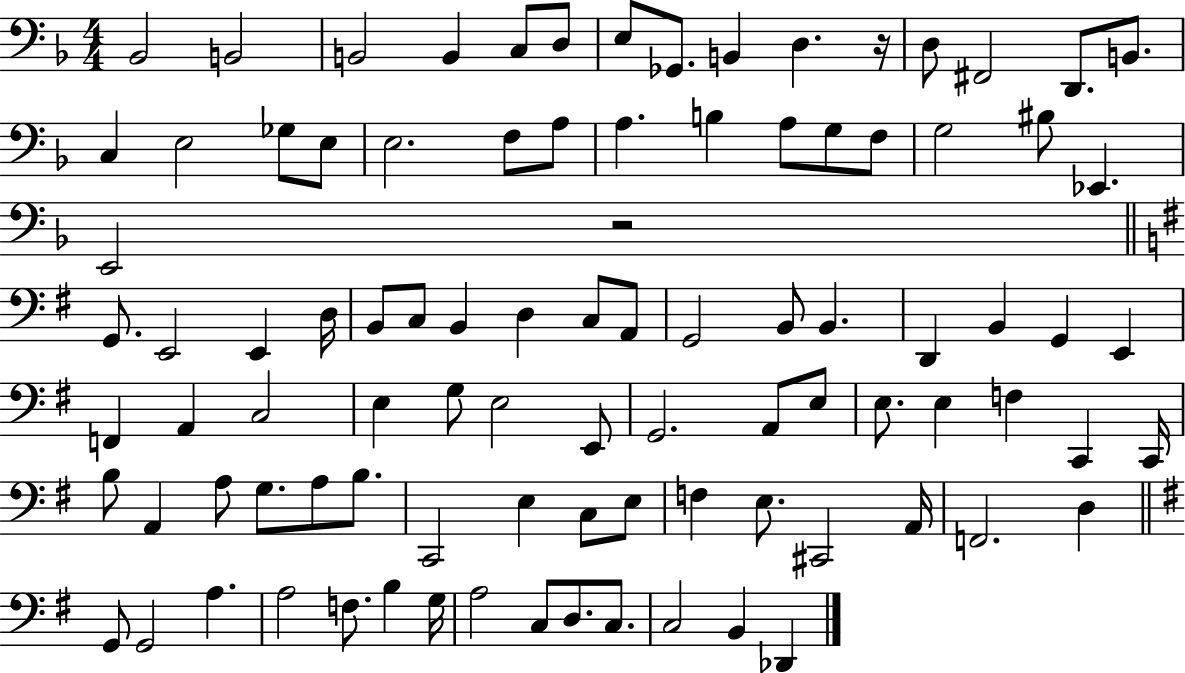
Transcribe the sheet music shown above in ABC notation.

X:1
T:
M:4/4
L:1/8
K:F clef=bass
B,,4 =B,,4 | =B,,4 =B,,2 C, D, | E, _G,,3/2 =B,,2 D,3 z/2 | D, ^F,,4 D,,3/2 =B,,3/2 |
C,2 E,4 _G, E, | E,6 F, A, | A,3 =B,2 A, G, F, | G,4 ^B, _E,,3 |
E,,4 z4 ||
K:G clef=bass
G,,3/2 E,,4 E,,2 D,/2 | B,, C, B,,2 D,2 C, A,, | G,,4 B,, B,,3 | D,,2 B,,2 G,,2 E,,2 |
=F,,2 A,,2 C,4 | E,2 G, E,4 E,, | G,,6 A,, E, | E,3/2 E,2 =F,2 C,,2 C,,/2 |
B, A,,2 A, G,3/2 A, B,3/2 | C,,4 E,2 C, E, | =F,2 E,3/2 ^C,,4 A,,/2 | =F,,6 D,2 ||
K:G clef=bass
G,, G,,4 A,3 | A,4 =F,3/2 B,2 G,/2 | A,4 C, D,3/2 C,3/2 | C,4 B,,2 _D,,2 |]